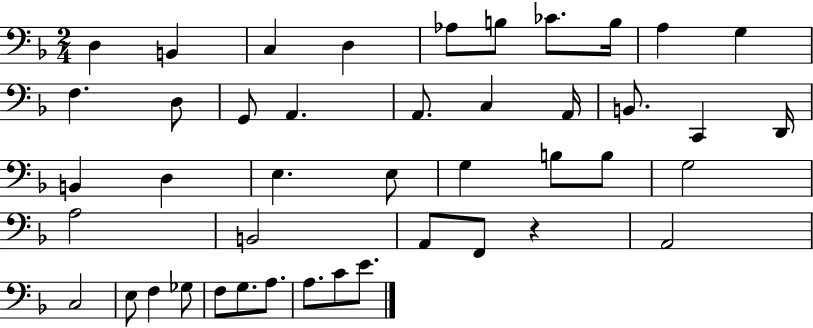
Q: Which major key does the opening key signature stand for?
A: F major